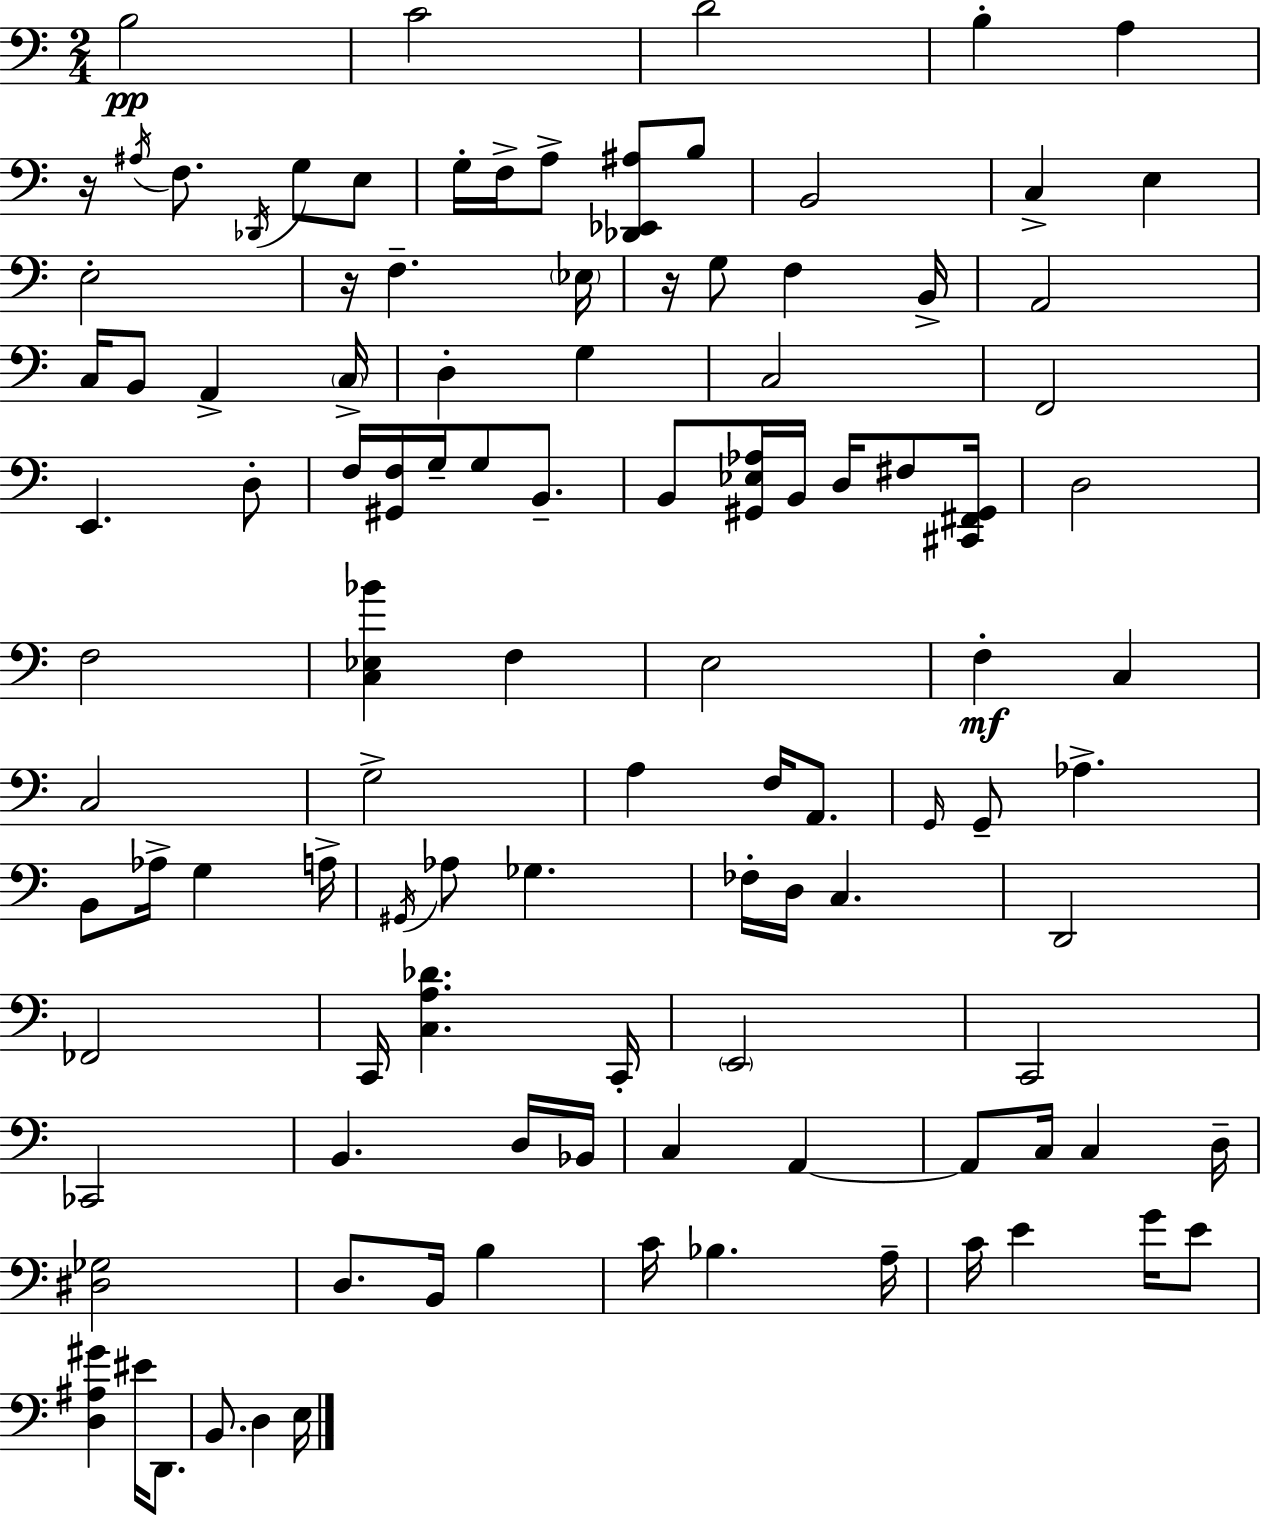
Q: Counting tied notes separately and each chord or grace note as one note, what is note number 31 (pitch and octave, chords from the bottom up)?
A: G3